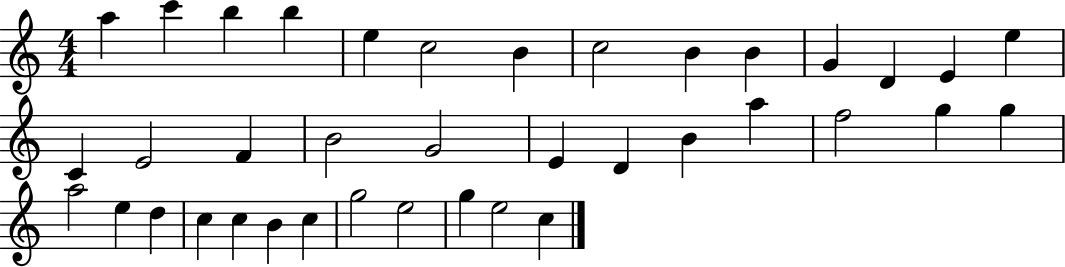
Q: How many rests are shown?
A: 0